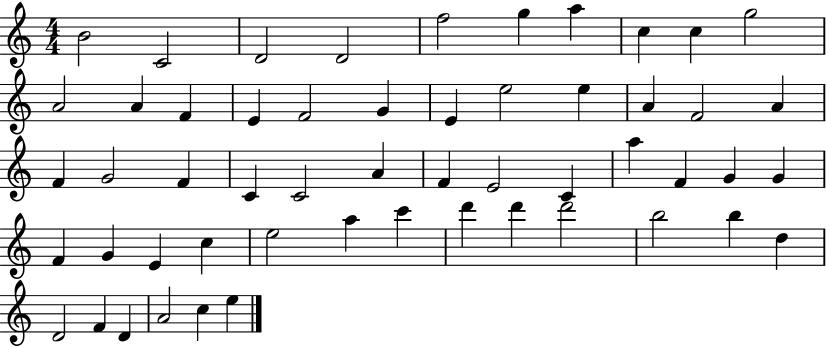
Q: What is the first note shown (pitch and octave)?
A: B4